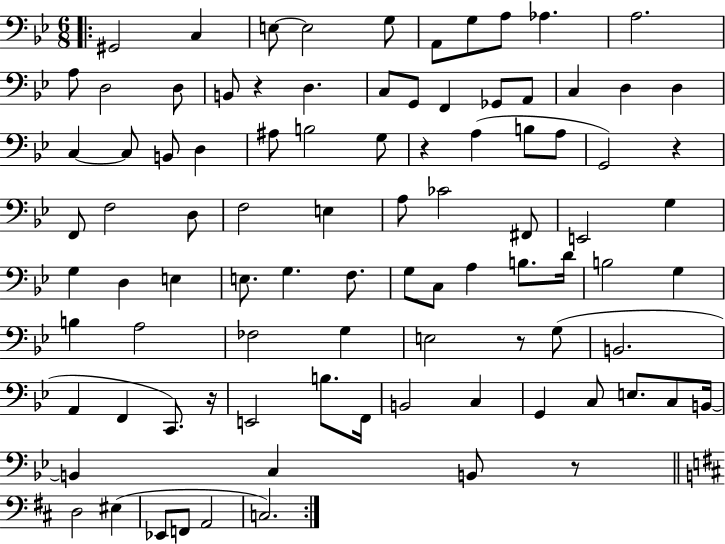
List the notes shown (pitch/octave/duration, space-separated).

G#2/h C3/q E3/e E3/h G3/e A2/e G3/e A3/e Ab3/q. A3/h. A3/e D3/h D3/e B2/e R/q D3/q. C3/e G2/e F2/q Gb2/e A2/e C3/q D3/q D3/q C3/q C3/e B2/e D3/q A#3/e B3/h G3/e R/q A3/q B3/e A3/e G2/h R/q F2/e F3/h D3/e F3/h E3/q A3/e Cb4/h F#2/e E2/h G3/q G3/q D3/q E3/q E3/e. G3/q. F3/e. G3/e C3/e A3/q B3/e. D4/s B3/h G3/q B3/q A3/h Fb3/h G3/q E3/h R/e G3/e B2/h. A2/q F2/q C2/e. R/s E2/h B3/e. F2/s B2/h C3/q G2/q C3/e E3/e. C3/e B2/s B2/q C3/q B2/e R/e D3/h E#3/q Eb2/e F2/e A2/h C3/h.